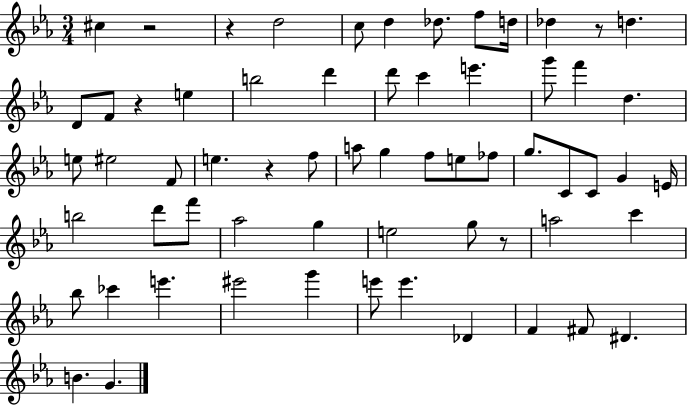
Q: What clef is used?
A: treble